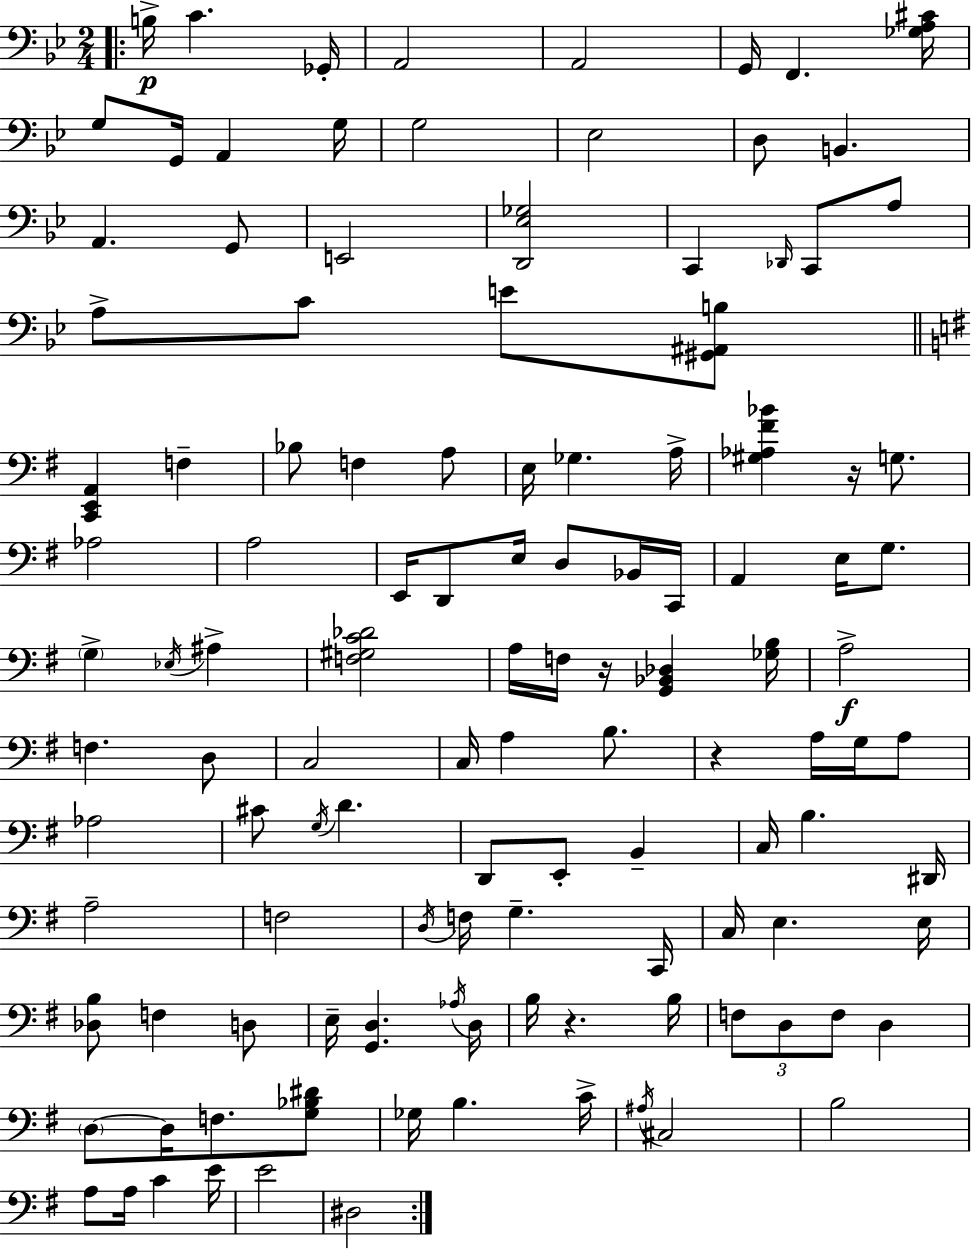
B3/s C4/q. Gb2/s A2/h A2/h G2/s F2/q. [Gb3,A3,C#4]/s G3/e G2/s A2/q G3/s G3/h Eb3/h D3/e B2/q. A2/q. G2/e E2/h [D2,Eb3,Gb3]/h C2/q {Db2/s} C2/e A3/e A3/e C4/e E4/e [G#2,A#2,B3]/e [C2,E2,A2]/q F3/q Bb3/e F3/q A3/e E3/s Gb3/q. A3/s [G#3,Ab3,F#4,Bb4]/q R/s G3/e. Ab3/h A3/h E2/s D2/e E3/s D3/e Bb2/s C2/s A2/q E3/s G3/e. G3/q {Eb3/s} A#3/q [F3,G#3,C4,Db4]/h A3/s F3/s R/s [G2,Bb2,Db3]/q [Gb3,B3]/s A3/h F3/q. D3/e C3/h C3/s A3/q B3/e. R/q A3/s G3/s A3/e Ab3/h C#4/e {G3/s} D4/q. D2/e E2/e B2/q C3/s B3/q. D#2/s A3/h F3/h {D3/s} F3/s G3/q. C2/s C3/s E3/q. E3/s [Db3,B3]/e F3/q D3/e E3/s [G2,D3]/q. {Ab3/s} D3/s B3/s R/q. B3/s 3(F3/e D3/e F3/e) D3/q D3/e D3/s F3/e. [G3,Bb3,D#4]/e Gb3/s B3/q. C4/s {A#3/s} C#3/h B3/h A3/e A3/s C4/q E4/s E4/h D#3/h